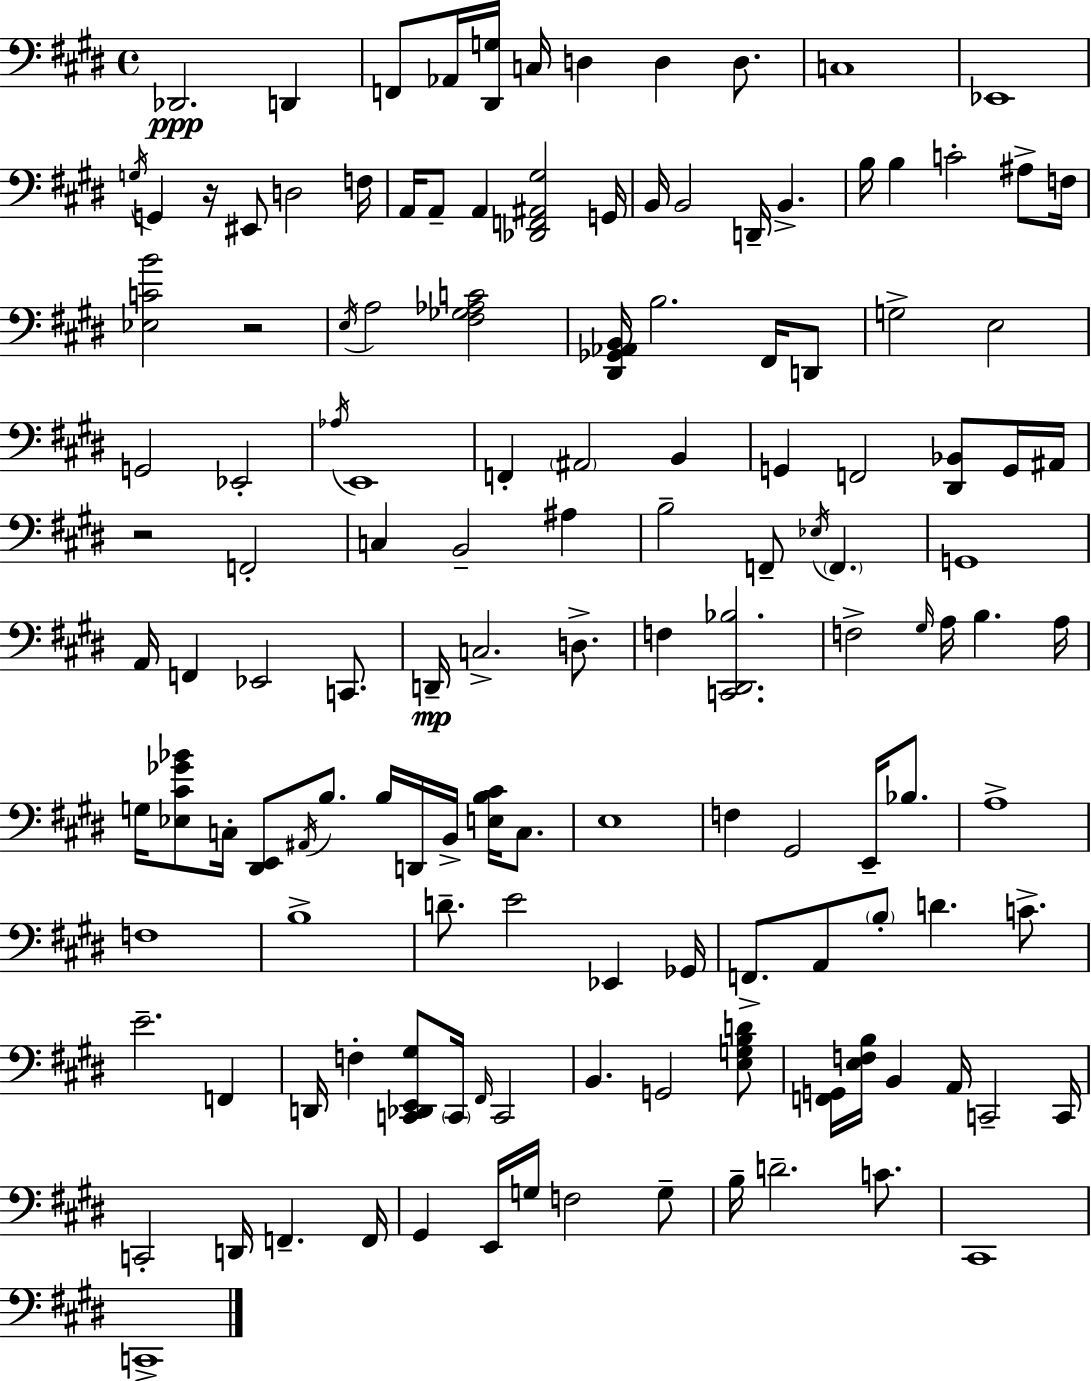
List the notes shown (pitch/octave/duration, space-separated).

Db2/h. D2/q F2/e Ab2/s [D#2,G3]/s C3/s D3/q D3/q D3/e. C3/w Eb2/w {G3/s} G2/q R/s E#2/e D3/h F3/s A2/s A2/e A2/q [Db2,F2,A#2,G#3]/h G2/s B2/s B2/h D2/s B2/q. B3/s B3/q C4/h A#3/e F3/s [Eb3,C4,B4]/h R/h {E3/s} A3/h [F#3,Gb3,Ab3,C4]/h [D#2,Gb2,Ab2,B2]/s B3/h. F#2/s D2/e G3/h E3/h G2/h Eb2/h {Ab3/s} E2/w F2/q A#2/h B2/q G2/q F2/h [D#2,Bb2]/e G2/s A#2/s R/h F2/h C3/q B2/h A#3/q B3/h F2/e {Eb3/s} F2/q. G2/w A2/s F2/q Eb2/h C2/e. D2/s C3/h. D3/e. F3/q [C2,D#2,Bb3]/h. F3/h {G#3/s} A3/s B3/q. A3/s G3/s [Eb3,C#4,Gb4,Bb4]/e C3/s [D#2,E2]/e {A#2/s} B3/e. B3/s D2/s B2/s [E3,B3,C#4]/s C3/e. E3/w F3/q G#2/h E2/s Bb3/e. A3/w F3/w B3/w D4/e. E4/h Eb2/q Gb2/s F2/e. A2/e B3/e D4/q. C4/e. E4/h. F2/q D2/s F3/q [C2,Db2,E2,G#3]/e C2/s {F#2/s} C2/h B2/q. G2/h [E3,G3,B3,D4]/e [F2,G2]/s [E3,F3,B3]/s B2/q A2/s C2/h C2/s C2/h D2/s F2/q. F2/s G#2/q E2/s G3/s F3/h G3/e B3/s D4/h. C4/e. C#2/w C2/w